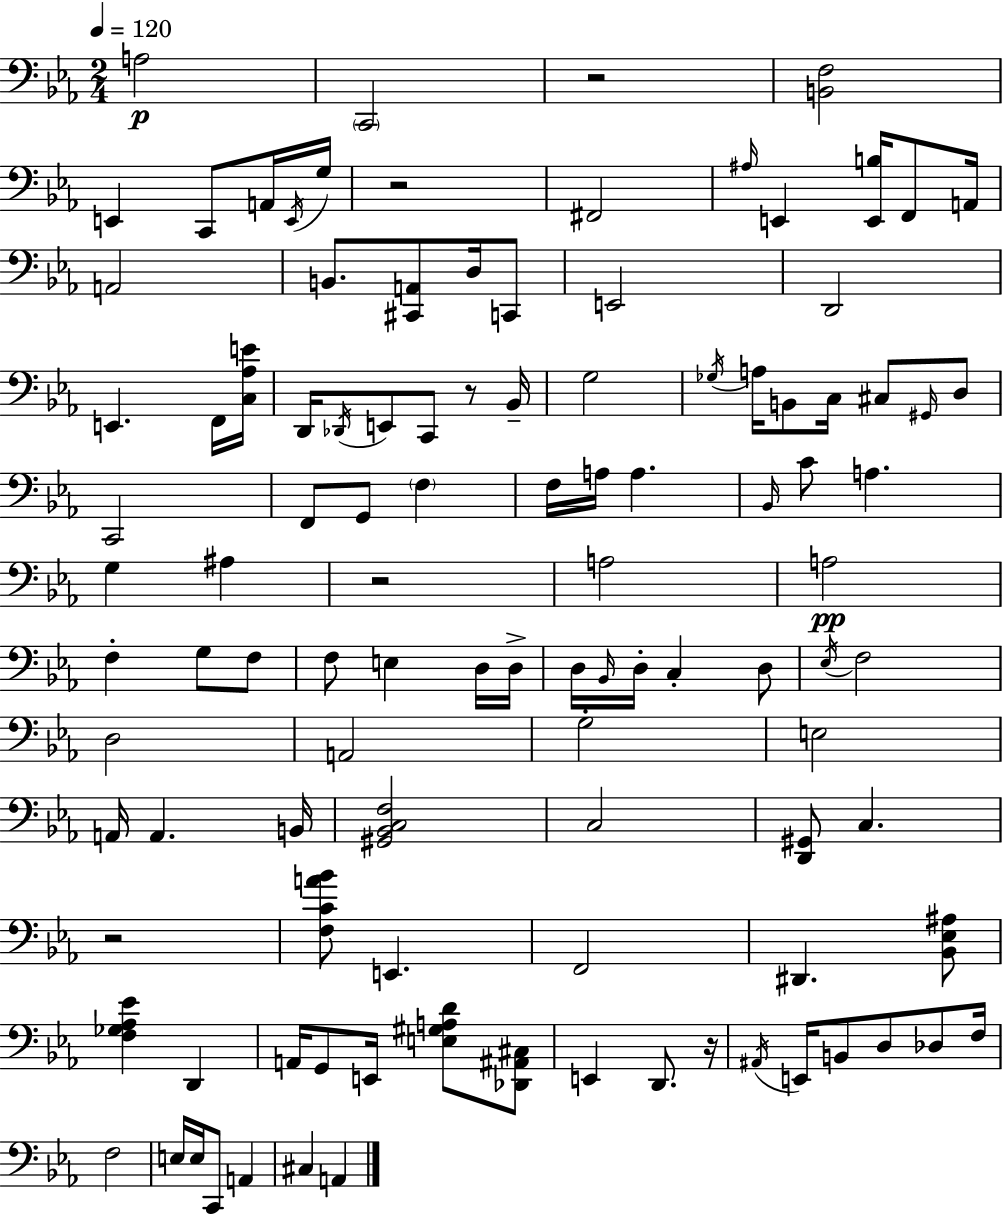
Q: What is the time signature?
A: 2/4